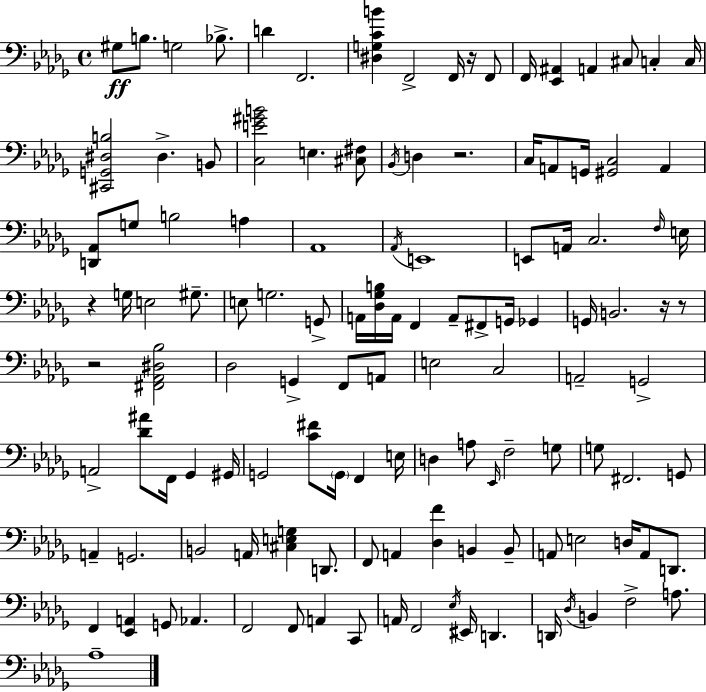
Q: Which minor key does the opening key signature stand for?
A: Bb minor